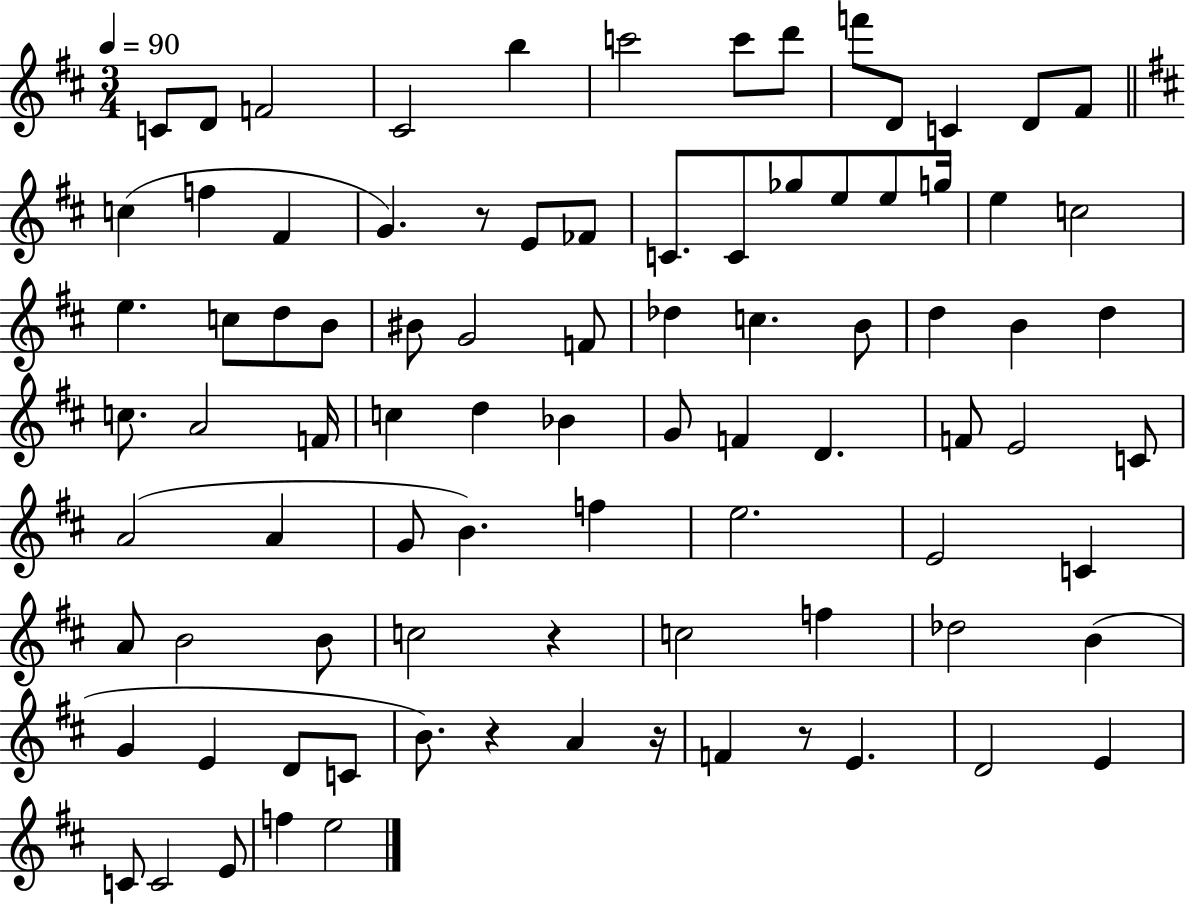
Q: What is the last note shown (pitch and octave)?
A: E5